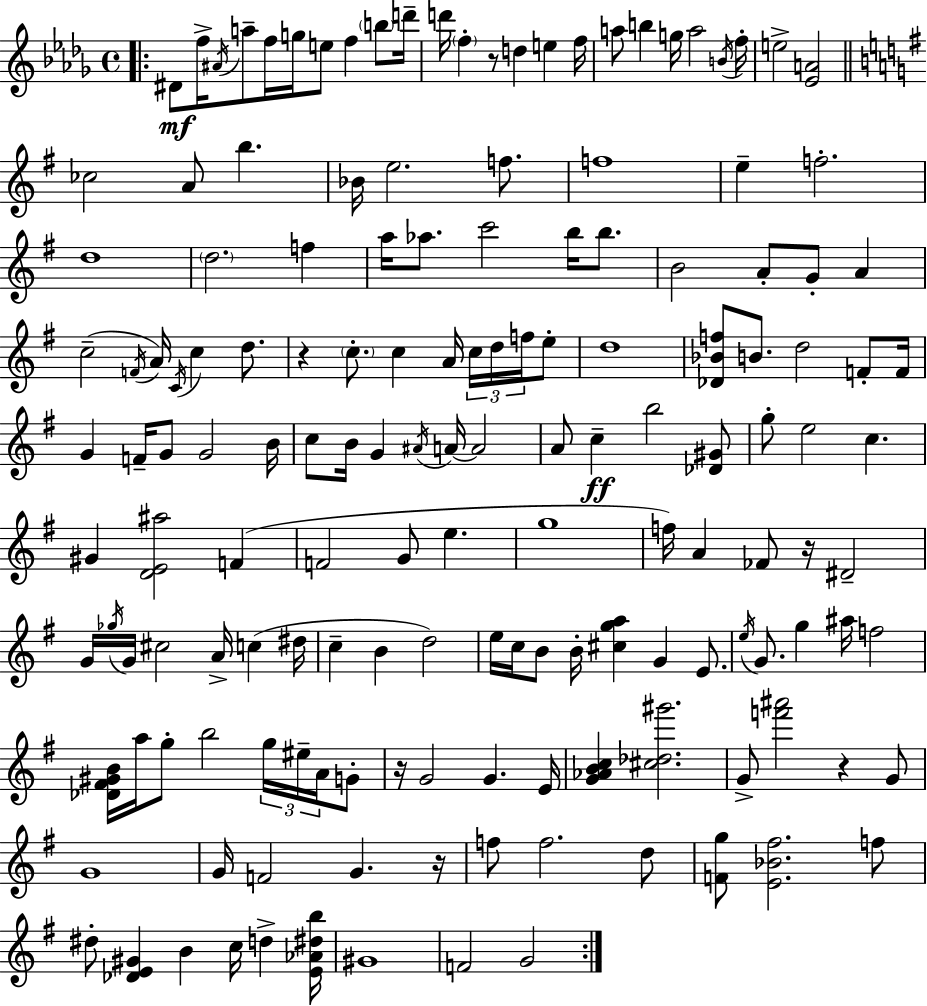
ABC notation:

X:1
T:
M:C
L:1/8
K:Bbm
|: !mf!^D !accent!f/2 {/^A/2} !tenuto!=a f/2 =g/2 =e f2 =b !tenuto!=d'/2 | =d'/2 .f2 z =d2 =e2 f/2 | =a =b2 =g/2 =a4 {/=B/2} .f/2 | !accent!=e4 [_E=A]4 ||
K:G
_c4 A b3 | _B/2 e6 =f3/2 | =f8 | !tenuto!e2 .=f6 |
d8 | d6 =f2 | a/2 _a3/2 c'4 b/2 b3/2 | B4 .A .G A2 |
(!tenuto!c4 {/=F/2} A/2) {/C/2} c2 d3/2 | z2 .c3/2 c2 A/2 (3c/2 d/2 =f/2 .e | d8 | [_D_B=f] =B3/2 =d4 .=F =F/2 |
G2 !tenuto!=F/2 G G4 B/2 | c B/2 G2 {/^A/2} =A/2- =A4 | A !ff!!tenuto!c2 b4 [_D^G] | .g e4 c3 |
^G2 [DE^a]4 (=F2 | =F4 G e3 | g8 | =f/2) A2 _F z/2 !tenuto!^D4 |
G/2 {/_g/2} =G/2 ^c4 !accent!A/2 (=c2 ^d/2 | !tenuto!c2 B2 d4) | e/2 c/2 B .B/2 [^cga]2 G2 E3/2 | {/e/2} G3/2 g2 ^a/2 =f4 |
[_DF^GB]/2 a/2 .=g b4 (3=g/2 !tenuto!^e/2 A/2 .=G | z/2 G4 G3 E/2 | [G_ABc]2 [^c_d^g']6 | !accent!G [=f'^a']4 z2 G |
G8 | G/2 =F4 G3 z/2 | =f =f6 d | [=Fg] [E_B^f]6 =f |
.^d [_DE^G]2 B2 c/2 !accent!=d2 [E_A^db]/2 | ^G8 | =F4 G4 :|